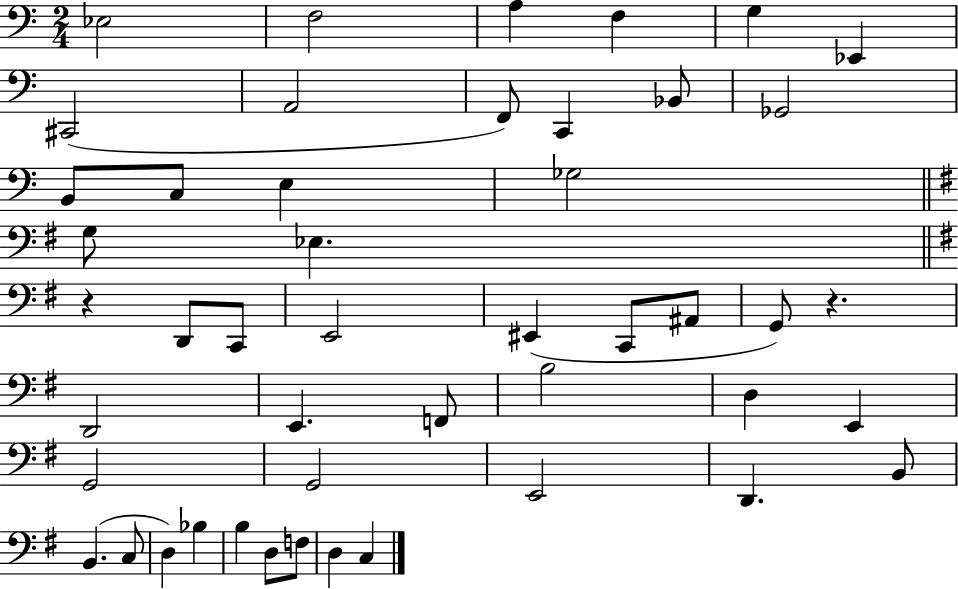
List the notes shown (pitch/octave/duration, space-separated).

Eb3/h F3/h A3/q F3/q G3/q Eb2/q C#2/h A2/h F2/e C2/q Bb2/e Gb2/h B2/e C3/e E3/q Gb3/h G3/e Eb3/q. R/q D2/e C2/e E2/h E#2/q C2/e A#2/e G2/e R/q. D2/h E2/q. F2/e B3/h D3/q E2/q G2/h G2/h E2/h D2/q. B2/e B2/q. C3/e D3/q Bb3/q B3/q D3/e F3/e D3/q C3/q